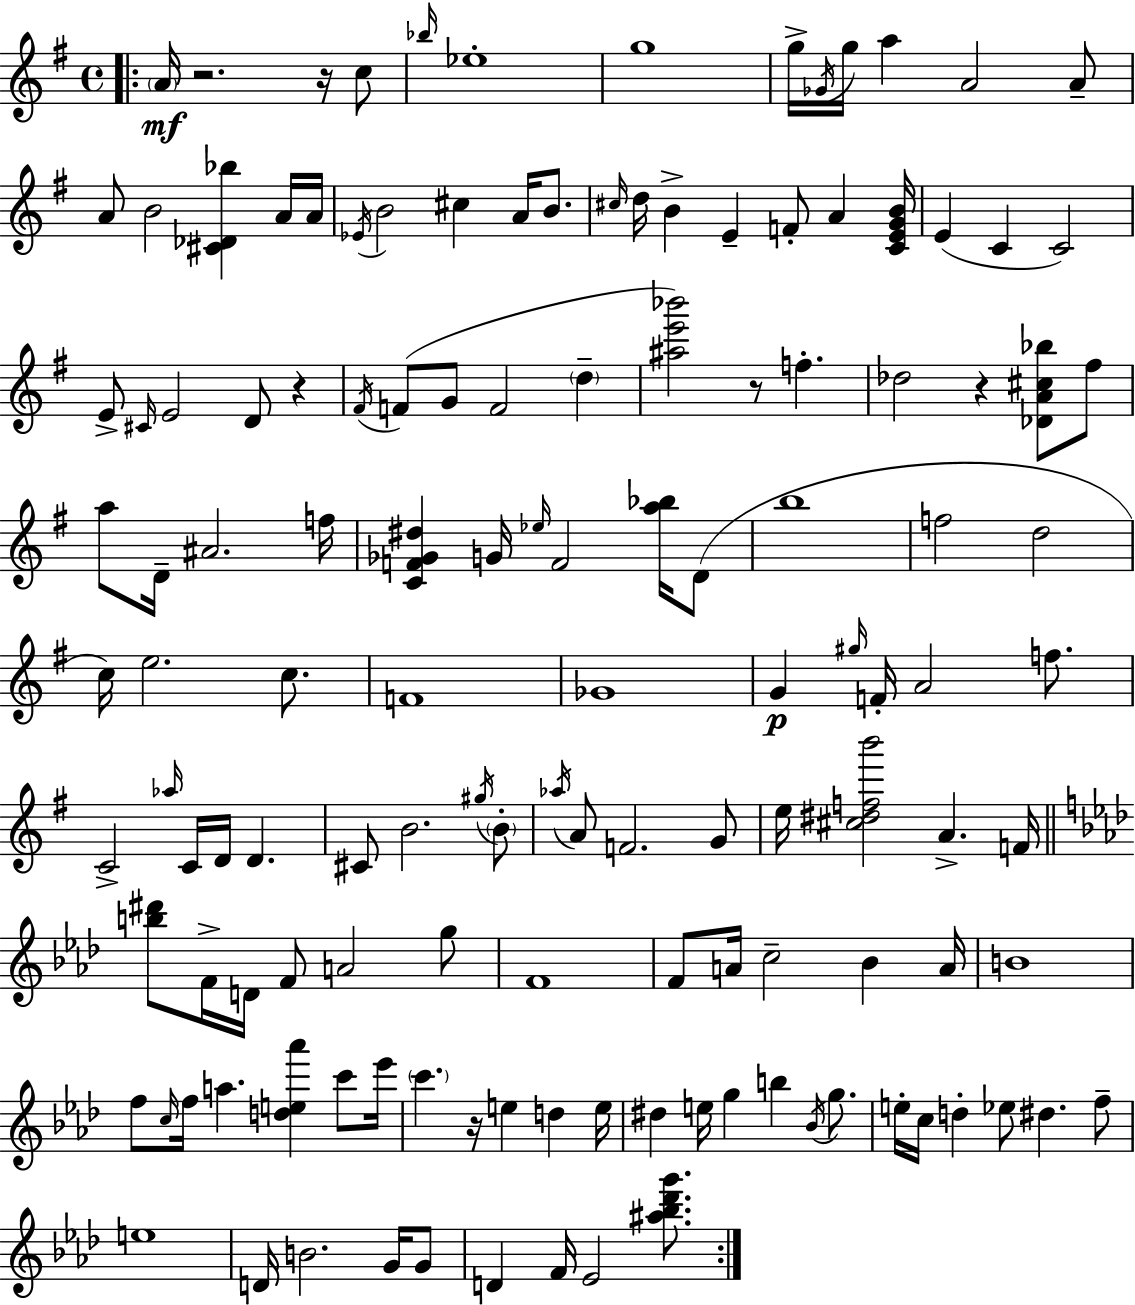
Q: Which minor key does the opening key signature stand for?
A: E minor